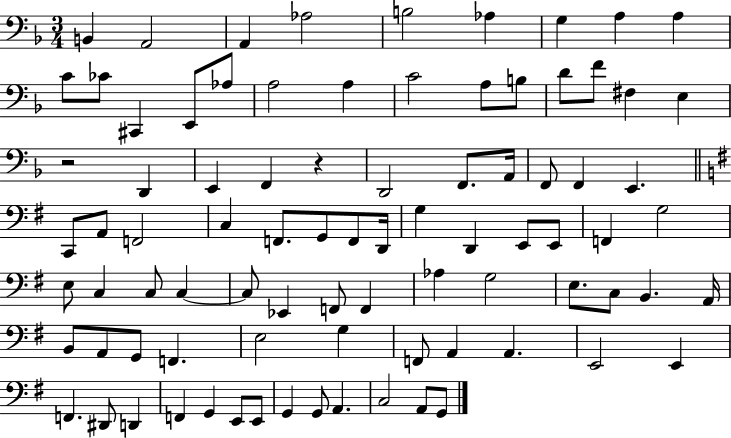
X:1
T:
M:3/4
L:1/8
K:F clef=bass
=B,,2 A,,4 | A,,2 _A,4 | =B,4 _A,2 | G,2 A,2 A,2 |
C _C ^C,,2 E,, _A, | A,4 A,2 | C4 A, =B, | D F ^F,2 E,2 |
z4 D,,2 | E,,2 F,,2 z2 | D,,4 F,,3/2 A,,/2 | F,, F,,2 E,,3 ||
K:Em clef=bass
C,, A,, =F,,4 | C,2 =F,,3/2 G,, =F,, D,,/2 | G,2 D,,2 E,, E,, | =F,,2 G,4 |
E, C,2 C, C,2- | C, _E,,2 =F,, =F,,2 | _A,2 G,4 | E,3/2 C, B,,3 A,,/2 |
B,, A,, G,, =F,,3 | E,4 G,2 | =F,, A,,2 A,,3 | E,,4 E,,2 |
=F,,3 ^D,, =D,,2 | =F,,2 G,,2 E,, E,, | G,,2 G,, A,,3 | C,4 A,, G,, |]